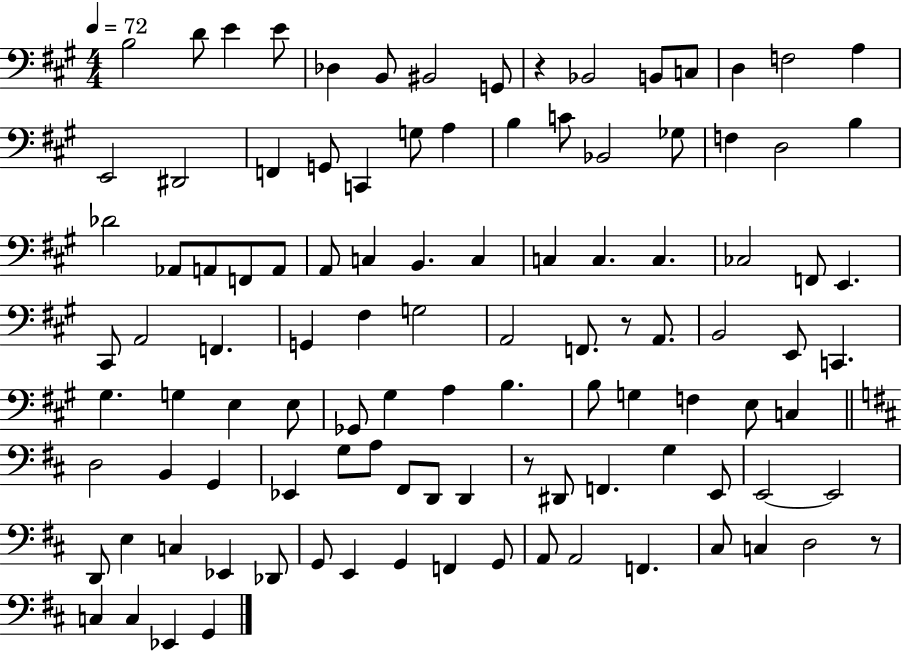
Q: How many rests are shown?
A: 4